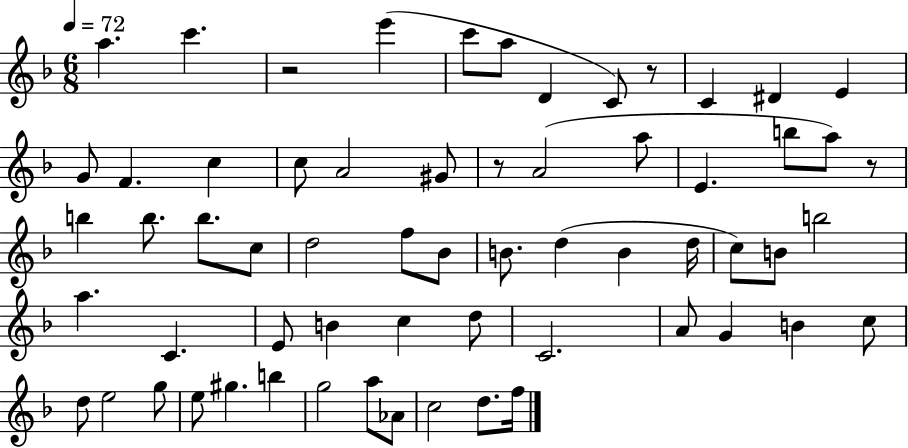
X:1
T:
M:6/8
L:1/8
Q:1/4=72
K:F
a3 c'3 | z4 (e'2 | c' a D2 C) z | C2 ^D2 E2 |
G F3 c2 | c A4 ^G | z (A4 a | E3 =b a) z |
=b2 =b3/2 =b3/2 c | d4 f B | =B3/2 (d2 =B2 d/2 | c) =B =b4 |
a3 C3 | E =B2 c2 d | C6 | A G2 =B2 c |
d e4 g | e ^g3 =b2 | g4 a _A | c4 d3/2 f/2 |]